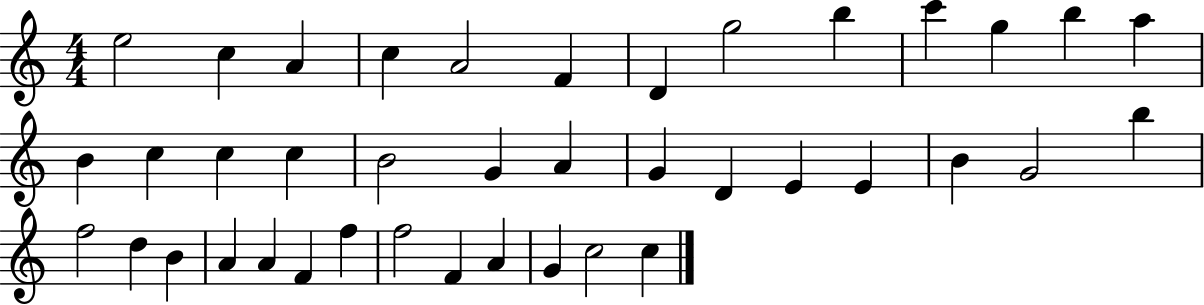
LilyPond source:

{
  \clef treble
  \numericTimeSignature
  \time 4/4
  \key c \major
  e''2 c''4 a'4 | c''4 a'2 f'4 | d'4 g''2 b''4 | c'''4 g''4 b''4 a''4 | \break b'4 c''4 c''4 c''4 | b'2 g'4 a'4 | g'4 d'4 e'4 e'4 | b'4 g'2 b''4 | \break f''2 d''4 b'4 | a'4 a'4 f'4 f''4 | f''2 f'4 a'4 | g'4 c''2 c''4 | \break \bar "|."
}